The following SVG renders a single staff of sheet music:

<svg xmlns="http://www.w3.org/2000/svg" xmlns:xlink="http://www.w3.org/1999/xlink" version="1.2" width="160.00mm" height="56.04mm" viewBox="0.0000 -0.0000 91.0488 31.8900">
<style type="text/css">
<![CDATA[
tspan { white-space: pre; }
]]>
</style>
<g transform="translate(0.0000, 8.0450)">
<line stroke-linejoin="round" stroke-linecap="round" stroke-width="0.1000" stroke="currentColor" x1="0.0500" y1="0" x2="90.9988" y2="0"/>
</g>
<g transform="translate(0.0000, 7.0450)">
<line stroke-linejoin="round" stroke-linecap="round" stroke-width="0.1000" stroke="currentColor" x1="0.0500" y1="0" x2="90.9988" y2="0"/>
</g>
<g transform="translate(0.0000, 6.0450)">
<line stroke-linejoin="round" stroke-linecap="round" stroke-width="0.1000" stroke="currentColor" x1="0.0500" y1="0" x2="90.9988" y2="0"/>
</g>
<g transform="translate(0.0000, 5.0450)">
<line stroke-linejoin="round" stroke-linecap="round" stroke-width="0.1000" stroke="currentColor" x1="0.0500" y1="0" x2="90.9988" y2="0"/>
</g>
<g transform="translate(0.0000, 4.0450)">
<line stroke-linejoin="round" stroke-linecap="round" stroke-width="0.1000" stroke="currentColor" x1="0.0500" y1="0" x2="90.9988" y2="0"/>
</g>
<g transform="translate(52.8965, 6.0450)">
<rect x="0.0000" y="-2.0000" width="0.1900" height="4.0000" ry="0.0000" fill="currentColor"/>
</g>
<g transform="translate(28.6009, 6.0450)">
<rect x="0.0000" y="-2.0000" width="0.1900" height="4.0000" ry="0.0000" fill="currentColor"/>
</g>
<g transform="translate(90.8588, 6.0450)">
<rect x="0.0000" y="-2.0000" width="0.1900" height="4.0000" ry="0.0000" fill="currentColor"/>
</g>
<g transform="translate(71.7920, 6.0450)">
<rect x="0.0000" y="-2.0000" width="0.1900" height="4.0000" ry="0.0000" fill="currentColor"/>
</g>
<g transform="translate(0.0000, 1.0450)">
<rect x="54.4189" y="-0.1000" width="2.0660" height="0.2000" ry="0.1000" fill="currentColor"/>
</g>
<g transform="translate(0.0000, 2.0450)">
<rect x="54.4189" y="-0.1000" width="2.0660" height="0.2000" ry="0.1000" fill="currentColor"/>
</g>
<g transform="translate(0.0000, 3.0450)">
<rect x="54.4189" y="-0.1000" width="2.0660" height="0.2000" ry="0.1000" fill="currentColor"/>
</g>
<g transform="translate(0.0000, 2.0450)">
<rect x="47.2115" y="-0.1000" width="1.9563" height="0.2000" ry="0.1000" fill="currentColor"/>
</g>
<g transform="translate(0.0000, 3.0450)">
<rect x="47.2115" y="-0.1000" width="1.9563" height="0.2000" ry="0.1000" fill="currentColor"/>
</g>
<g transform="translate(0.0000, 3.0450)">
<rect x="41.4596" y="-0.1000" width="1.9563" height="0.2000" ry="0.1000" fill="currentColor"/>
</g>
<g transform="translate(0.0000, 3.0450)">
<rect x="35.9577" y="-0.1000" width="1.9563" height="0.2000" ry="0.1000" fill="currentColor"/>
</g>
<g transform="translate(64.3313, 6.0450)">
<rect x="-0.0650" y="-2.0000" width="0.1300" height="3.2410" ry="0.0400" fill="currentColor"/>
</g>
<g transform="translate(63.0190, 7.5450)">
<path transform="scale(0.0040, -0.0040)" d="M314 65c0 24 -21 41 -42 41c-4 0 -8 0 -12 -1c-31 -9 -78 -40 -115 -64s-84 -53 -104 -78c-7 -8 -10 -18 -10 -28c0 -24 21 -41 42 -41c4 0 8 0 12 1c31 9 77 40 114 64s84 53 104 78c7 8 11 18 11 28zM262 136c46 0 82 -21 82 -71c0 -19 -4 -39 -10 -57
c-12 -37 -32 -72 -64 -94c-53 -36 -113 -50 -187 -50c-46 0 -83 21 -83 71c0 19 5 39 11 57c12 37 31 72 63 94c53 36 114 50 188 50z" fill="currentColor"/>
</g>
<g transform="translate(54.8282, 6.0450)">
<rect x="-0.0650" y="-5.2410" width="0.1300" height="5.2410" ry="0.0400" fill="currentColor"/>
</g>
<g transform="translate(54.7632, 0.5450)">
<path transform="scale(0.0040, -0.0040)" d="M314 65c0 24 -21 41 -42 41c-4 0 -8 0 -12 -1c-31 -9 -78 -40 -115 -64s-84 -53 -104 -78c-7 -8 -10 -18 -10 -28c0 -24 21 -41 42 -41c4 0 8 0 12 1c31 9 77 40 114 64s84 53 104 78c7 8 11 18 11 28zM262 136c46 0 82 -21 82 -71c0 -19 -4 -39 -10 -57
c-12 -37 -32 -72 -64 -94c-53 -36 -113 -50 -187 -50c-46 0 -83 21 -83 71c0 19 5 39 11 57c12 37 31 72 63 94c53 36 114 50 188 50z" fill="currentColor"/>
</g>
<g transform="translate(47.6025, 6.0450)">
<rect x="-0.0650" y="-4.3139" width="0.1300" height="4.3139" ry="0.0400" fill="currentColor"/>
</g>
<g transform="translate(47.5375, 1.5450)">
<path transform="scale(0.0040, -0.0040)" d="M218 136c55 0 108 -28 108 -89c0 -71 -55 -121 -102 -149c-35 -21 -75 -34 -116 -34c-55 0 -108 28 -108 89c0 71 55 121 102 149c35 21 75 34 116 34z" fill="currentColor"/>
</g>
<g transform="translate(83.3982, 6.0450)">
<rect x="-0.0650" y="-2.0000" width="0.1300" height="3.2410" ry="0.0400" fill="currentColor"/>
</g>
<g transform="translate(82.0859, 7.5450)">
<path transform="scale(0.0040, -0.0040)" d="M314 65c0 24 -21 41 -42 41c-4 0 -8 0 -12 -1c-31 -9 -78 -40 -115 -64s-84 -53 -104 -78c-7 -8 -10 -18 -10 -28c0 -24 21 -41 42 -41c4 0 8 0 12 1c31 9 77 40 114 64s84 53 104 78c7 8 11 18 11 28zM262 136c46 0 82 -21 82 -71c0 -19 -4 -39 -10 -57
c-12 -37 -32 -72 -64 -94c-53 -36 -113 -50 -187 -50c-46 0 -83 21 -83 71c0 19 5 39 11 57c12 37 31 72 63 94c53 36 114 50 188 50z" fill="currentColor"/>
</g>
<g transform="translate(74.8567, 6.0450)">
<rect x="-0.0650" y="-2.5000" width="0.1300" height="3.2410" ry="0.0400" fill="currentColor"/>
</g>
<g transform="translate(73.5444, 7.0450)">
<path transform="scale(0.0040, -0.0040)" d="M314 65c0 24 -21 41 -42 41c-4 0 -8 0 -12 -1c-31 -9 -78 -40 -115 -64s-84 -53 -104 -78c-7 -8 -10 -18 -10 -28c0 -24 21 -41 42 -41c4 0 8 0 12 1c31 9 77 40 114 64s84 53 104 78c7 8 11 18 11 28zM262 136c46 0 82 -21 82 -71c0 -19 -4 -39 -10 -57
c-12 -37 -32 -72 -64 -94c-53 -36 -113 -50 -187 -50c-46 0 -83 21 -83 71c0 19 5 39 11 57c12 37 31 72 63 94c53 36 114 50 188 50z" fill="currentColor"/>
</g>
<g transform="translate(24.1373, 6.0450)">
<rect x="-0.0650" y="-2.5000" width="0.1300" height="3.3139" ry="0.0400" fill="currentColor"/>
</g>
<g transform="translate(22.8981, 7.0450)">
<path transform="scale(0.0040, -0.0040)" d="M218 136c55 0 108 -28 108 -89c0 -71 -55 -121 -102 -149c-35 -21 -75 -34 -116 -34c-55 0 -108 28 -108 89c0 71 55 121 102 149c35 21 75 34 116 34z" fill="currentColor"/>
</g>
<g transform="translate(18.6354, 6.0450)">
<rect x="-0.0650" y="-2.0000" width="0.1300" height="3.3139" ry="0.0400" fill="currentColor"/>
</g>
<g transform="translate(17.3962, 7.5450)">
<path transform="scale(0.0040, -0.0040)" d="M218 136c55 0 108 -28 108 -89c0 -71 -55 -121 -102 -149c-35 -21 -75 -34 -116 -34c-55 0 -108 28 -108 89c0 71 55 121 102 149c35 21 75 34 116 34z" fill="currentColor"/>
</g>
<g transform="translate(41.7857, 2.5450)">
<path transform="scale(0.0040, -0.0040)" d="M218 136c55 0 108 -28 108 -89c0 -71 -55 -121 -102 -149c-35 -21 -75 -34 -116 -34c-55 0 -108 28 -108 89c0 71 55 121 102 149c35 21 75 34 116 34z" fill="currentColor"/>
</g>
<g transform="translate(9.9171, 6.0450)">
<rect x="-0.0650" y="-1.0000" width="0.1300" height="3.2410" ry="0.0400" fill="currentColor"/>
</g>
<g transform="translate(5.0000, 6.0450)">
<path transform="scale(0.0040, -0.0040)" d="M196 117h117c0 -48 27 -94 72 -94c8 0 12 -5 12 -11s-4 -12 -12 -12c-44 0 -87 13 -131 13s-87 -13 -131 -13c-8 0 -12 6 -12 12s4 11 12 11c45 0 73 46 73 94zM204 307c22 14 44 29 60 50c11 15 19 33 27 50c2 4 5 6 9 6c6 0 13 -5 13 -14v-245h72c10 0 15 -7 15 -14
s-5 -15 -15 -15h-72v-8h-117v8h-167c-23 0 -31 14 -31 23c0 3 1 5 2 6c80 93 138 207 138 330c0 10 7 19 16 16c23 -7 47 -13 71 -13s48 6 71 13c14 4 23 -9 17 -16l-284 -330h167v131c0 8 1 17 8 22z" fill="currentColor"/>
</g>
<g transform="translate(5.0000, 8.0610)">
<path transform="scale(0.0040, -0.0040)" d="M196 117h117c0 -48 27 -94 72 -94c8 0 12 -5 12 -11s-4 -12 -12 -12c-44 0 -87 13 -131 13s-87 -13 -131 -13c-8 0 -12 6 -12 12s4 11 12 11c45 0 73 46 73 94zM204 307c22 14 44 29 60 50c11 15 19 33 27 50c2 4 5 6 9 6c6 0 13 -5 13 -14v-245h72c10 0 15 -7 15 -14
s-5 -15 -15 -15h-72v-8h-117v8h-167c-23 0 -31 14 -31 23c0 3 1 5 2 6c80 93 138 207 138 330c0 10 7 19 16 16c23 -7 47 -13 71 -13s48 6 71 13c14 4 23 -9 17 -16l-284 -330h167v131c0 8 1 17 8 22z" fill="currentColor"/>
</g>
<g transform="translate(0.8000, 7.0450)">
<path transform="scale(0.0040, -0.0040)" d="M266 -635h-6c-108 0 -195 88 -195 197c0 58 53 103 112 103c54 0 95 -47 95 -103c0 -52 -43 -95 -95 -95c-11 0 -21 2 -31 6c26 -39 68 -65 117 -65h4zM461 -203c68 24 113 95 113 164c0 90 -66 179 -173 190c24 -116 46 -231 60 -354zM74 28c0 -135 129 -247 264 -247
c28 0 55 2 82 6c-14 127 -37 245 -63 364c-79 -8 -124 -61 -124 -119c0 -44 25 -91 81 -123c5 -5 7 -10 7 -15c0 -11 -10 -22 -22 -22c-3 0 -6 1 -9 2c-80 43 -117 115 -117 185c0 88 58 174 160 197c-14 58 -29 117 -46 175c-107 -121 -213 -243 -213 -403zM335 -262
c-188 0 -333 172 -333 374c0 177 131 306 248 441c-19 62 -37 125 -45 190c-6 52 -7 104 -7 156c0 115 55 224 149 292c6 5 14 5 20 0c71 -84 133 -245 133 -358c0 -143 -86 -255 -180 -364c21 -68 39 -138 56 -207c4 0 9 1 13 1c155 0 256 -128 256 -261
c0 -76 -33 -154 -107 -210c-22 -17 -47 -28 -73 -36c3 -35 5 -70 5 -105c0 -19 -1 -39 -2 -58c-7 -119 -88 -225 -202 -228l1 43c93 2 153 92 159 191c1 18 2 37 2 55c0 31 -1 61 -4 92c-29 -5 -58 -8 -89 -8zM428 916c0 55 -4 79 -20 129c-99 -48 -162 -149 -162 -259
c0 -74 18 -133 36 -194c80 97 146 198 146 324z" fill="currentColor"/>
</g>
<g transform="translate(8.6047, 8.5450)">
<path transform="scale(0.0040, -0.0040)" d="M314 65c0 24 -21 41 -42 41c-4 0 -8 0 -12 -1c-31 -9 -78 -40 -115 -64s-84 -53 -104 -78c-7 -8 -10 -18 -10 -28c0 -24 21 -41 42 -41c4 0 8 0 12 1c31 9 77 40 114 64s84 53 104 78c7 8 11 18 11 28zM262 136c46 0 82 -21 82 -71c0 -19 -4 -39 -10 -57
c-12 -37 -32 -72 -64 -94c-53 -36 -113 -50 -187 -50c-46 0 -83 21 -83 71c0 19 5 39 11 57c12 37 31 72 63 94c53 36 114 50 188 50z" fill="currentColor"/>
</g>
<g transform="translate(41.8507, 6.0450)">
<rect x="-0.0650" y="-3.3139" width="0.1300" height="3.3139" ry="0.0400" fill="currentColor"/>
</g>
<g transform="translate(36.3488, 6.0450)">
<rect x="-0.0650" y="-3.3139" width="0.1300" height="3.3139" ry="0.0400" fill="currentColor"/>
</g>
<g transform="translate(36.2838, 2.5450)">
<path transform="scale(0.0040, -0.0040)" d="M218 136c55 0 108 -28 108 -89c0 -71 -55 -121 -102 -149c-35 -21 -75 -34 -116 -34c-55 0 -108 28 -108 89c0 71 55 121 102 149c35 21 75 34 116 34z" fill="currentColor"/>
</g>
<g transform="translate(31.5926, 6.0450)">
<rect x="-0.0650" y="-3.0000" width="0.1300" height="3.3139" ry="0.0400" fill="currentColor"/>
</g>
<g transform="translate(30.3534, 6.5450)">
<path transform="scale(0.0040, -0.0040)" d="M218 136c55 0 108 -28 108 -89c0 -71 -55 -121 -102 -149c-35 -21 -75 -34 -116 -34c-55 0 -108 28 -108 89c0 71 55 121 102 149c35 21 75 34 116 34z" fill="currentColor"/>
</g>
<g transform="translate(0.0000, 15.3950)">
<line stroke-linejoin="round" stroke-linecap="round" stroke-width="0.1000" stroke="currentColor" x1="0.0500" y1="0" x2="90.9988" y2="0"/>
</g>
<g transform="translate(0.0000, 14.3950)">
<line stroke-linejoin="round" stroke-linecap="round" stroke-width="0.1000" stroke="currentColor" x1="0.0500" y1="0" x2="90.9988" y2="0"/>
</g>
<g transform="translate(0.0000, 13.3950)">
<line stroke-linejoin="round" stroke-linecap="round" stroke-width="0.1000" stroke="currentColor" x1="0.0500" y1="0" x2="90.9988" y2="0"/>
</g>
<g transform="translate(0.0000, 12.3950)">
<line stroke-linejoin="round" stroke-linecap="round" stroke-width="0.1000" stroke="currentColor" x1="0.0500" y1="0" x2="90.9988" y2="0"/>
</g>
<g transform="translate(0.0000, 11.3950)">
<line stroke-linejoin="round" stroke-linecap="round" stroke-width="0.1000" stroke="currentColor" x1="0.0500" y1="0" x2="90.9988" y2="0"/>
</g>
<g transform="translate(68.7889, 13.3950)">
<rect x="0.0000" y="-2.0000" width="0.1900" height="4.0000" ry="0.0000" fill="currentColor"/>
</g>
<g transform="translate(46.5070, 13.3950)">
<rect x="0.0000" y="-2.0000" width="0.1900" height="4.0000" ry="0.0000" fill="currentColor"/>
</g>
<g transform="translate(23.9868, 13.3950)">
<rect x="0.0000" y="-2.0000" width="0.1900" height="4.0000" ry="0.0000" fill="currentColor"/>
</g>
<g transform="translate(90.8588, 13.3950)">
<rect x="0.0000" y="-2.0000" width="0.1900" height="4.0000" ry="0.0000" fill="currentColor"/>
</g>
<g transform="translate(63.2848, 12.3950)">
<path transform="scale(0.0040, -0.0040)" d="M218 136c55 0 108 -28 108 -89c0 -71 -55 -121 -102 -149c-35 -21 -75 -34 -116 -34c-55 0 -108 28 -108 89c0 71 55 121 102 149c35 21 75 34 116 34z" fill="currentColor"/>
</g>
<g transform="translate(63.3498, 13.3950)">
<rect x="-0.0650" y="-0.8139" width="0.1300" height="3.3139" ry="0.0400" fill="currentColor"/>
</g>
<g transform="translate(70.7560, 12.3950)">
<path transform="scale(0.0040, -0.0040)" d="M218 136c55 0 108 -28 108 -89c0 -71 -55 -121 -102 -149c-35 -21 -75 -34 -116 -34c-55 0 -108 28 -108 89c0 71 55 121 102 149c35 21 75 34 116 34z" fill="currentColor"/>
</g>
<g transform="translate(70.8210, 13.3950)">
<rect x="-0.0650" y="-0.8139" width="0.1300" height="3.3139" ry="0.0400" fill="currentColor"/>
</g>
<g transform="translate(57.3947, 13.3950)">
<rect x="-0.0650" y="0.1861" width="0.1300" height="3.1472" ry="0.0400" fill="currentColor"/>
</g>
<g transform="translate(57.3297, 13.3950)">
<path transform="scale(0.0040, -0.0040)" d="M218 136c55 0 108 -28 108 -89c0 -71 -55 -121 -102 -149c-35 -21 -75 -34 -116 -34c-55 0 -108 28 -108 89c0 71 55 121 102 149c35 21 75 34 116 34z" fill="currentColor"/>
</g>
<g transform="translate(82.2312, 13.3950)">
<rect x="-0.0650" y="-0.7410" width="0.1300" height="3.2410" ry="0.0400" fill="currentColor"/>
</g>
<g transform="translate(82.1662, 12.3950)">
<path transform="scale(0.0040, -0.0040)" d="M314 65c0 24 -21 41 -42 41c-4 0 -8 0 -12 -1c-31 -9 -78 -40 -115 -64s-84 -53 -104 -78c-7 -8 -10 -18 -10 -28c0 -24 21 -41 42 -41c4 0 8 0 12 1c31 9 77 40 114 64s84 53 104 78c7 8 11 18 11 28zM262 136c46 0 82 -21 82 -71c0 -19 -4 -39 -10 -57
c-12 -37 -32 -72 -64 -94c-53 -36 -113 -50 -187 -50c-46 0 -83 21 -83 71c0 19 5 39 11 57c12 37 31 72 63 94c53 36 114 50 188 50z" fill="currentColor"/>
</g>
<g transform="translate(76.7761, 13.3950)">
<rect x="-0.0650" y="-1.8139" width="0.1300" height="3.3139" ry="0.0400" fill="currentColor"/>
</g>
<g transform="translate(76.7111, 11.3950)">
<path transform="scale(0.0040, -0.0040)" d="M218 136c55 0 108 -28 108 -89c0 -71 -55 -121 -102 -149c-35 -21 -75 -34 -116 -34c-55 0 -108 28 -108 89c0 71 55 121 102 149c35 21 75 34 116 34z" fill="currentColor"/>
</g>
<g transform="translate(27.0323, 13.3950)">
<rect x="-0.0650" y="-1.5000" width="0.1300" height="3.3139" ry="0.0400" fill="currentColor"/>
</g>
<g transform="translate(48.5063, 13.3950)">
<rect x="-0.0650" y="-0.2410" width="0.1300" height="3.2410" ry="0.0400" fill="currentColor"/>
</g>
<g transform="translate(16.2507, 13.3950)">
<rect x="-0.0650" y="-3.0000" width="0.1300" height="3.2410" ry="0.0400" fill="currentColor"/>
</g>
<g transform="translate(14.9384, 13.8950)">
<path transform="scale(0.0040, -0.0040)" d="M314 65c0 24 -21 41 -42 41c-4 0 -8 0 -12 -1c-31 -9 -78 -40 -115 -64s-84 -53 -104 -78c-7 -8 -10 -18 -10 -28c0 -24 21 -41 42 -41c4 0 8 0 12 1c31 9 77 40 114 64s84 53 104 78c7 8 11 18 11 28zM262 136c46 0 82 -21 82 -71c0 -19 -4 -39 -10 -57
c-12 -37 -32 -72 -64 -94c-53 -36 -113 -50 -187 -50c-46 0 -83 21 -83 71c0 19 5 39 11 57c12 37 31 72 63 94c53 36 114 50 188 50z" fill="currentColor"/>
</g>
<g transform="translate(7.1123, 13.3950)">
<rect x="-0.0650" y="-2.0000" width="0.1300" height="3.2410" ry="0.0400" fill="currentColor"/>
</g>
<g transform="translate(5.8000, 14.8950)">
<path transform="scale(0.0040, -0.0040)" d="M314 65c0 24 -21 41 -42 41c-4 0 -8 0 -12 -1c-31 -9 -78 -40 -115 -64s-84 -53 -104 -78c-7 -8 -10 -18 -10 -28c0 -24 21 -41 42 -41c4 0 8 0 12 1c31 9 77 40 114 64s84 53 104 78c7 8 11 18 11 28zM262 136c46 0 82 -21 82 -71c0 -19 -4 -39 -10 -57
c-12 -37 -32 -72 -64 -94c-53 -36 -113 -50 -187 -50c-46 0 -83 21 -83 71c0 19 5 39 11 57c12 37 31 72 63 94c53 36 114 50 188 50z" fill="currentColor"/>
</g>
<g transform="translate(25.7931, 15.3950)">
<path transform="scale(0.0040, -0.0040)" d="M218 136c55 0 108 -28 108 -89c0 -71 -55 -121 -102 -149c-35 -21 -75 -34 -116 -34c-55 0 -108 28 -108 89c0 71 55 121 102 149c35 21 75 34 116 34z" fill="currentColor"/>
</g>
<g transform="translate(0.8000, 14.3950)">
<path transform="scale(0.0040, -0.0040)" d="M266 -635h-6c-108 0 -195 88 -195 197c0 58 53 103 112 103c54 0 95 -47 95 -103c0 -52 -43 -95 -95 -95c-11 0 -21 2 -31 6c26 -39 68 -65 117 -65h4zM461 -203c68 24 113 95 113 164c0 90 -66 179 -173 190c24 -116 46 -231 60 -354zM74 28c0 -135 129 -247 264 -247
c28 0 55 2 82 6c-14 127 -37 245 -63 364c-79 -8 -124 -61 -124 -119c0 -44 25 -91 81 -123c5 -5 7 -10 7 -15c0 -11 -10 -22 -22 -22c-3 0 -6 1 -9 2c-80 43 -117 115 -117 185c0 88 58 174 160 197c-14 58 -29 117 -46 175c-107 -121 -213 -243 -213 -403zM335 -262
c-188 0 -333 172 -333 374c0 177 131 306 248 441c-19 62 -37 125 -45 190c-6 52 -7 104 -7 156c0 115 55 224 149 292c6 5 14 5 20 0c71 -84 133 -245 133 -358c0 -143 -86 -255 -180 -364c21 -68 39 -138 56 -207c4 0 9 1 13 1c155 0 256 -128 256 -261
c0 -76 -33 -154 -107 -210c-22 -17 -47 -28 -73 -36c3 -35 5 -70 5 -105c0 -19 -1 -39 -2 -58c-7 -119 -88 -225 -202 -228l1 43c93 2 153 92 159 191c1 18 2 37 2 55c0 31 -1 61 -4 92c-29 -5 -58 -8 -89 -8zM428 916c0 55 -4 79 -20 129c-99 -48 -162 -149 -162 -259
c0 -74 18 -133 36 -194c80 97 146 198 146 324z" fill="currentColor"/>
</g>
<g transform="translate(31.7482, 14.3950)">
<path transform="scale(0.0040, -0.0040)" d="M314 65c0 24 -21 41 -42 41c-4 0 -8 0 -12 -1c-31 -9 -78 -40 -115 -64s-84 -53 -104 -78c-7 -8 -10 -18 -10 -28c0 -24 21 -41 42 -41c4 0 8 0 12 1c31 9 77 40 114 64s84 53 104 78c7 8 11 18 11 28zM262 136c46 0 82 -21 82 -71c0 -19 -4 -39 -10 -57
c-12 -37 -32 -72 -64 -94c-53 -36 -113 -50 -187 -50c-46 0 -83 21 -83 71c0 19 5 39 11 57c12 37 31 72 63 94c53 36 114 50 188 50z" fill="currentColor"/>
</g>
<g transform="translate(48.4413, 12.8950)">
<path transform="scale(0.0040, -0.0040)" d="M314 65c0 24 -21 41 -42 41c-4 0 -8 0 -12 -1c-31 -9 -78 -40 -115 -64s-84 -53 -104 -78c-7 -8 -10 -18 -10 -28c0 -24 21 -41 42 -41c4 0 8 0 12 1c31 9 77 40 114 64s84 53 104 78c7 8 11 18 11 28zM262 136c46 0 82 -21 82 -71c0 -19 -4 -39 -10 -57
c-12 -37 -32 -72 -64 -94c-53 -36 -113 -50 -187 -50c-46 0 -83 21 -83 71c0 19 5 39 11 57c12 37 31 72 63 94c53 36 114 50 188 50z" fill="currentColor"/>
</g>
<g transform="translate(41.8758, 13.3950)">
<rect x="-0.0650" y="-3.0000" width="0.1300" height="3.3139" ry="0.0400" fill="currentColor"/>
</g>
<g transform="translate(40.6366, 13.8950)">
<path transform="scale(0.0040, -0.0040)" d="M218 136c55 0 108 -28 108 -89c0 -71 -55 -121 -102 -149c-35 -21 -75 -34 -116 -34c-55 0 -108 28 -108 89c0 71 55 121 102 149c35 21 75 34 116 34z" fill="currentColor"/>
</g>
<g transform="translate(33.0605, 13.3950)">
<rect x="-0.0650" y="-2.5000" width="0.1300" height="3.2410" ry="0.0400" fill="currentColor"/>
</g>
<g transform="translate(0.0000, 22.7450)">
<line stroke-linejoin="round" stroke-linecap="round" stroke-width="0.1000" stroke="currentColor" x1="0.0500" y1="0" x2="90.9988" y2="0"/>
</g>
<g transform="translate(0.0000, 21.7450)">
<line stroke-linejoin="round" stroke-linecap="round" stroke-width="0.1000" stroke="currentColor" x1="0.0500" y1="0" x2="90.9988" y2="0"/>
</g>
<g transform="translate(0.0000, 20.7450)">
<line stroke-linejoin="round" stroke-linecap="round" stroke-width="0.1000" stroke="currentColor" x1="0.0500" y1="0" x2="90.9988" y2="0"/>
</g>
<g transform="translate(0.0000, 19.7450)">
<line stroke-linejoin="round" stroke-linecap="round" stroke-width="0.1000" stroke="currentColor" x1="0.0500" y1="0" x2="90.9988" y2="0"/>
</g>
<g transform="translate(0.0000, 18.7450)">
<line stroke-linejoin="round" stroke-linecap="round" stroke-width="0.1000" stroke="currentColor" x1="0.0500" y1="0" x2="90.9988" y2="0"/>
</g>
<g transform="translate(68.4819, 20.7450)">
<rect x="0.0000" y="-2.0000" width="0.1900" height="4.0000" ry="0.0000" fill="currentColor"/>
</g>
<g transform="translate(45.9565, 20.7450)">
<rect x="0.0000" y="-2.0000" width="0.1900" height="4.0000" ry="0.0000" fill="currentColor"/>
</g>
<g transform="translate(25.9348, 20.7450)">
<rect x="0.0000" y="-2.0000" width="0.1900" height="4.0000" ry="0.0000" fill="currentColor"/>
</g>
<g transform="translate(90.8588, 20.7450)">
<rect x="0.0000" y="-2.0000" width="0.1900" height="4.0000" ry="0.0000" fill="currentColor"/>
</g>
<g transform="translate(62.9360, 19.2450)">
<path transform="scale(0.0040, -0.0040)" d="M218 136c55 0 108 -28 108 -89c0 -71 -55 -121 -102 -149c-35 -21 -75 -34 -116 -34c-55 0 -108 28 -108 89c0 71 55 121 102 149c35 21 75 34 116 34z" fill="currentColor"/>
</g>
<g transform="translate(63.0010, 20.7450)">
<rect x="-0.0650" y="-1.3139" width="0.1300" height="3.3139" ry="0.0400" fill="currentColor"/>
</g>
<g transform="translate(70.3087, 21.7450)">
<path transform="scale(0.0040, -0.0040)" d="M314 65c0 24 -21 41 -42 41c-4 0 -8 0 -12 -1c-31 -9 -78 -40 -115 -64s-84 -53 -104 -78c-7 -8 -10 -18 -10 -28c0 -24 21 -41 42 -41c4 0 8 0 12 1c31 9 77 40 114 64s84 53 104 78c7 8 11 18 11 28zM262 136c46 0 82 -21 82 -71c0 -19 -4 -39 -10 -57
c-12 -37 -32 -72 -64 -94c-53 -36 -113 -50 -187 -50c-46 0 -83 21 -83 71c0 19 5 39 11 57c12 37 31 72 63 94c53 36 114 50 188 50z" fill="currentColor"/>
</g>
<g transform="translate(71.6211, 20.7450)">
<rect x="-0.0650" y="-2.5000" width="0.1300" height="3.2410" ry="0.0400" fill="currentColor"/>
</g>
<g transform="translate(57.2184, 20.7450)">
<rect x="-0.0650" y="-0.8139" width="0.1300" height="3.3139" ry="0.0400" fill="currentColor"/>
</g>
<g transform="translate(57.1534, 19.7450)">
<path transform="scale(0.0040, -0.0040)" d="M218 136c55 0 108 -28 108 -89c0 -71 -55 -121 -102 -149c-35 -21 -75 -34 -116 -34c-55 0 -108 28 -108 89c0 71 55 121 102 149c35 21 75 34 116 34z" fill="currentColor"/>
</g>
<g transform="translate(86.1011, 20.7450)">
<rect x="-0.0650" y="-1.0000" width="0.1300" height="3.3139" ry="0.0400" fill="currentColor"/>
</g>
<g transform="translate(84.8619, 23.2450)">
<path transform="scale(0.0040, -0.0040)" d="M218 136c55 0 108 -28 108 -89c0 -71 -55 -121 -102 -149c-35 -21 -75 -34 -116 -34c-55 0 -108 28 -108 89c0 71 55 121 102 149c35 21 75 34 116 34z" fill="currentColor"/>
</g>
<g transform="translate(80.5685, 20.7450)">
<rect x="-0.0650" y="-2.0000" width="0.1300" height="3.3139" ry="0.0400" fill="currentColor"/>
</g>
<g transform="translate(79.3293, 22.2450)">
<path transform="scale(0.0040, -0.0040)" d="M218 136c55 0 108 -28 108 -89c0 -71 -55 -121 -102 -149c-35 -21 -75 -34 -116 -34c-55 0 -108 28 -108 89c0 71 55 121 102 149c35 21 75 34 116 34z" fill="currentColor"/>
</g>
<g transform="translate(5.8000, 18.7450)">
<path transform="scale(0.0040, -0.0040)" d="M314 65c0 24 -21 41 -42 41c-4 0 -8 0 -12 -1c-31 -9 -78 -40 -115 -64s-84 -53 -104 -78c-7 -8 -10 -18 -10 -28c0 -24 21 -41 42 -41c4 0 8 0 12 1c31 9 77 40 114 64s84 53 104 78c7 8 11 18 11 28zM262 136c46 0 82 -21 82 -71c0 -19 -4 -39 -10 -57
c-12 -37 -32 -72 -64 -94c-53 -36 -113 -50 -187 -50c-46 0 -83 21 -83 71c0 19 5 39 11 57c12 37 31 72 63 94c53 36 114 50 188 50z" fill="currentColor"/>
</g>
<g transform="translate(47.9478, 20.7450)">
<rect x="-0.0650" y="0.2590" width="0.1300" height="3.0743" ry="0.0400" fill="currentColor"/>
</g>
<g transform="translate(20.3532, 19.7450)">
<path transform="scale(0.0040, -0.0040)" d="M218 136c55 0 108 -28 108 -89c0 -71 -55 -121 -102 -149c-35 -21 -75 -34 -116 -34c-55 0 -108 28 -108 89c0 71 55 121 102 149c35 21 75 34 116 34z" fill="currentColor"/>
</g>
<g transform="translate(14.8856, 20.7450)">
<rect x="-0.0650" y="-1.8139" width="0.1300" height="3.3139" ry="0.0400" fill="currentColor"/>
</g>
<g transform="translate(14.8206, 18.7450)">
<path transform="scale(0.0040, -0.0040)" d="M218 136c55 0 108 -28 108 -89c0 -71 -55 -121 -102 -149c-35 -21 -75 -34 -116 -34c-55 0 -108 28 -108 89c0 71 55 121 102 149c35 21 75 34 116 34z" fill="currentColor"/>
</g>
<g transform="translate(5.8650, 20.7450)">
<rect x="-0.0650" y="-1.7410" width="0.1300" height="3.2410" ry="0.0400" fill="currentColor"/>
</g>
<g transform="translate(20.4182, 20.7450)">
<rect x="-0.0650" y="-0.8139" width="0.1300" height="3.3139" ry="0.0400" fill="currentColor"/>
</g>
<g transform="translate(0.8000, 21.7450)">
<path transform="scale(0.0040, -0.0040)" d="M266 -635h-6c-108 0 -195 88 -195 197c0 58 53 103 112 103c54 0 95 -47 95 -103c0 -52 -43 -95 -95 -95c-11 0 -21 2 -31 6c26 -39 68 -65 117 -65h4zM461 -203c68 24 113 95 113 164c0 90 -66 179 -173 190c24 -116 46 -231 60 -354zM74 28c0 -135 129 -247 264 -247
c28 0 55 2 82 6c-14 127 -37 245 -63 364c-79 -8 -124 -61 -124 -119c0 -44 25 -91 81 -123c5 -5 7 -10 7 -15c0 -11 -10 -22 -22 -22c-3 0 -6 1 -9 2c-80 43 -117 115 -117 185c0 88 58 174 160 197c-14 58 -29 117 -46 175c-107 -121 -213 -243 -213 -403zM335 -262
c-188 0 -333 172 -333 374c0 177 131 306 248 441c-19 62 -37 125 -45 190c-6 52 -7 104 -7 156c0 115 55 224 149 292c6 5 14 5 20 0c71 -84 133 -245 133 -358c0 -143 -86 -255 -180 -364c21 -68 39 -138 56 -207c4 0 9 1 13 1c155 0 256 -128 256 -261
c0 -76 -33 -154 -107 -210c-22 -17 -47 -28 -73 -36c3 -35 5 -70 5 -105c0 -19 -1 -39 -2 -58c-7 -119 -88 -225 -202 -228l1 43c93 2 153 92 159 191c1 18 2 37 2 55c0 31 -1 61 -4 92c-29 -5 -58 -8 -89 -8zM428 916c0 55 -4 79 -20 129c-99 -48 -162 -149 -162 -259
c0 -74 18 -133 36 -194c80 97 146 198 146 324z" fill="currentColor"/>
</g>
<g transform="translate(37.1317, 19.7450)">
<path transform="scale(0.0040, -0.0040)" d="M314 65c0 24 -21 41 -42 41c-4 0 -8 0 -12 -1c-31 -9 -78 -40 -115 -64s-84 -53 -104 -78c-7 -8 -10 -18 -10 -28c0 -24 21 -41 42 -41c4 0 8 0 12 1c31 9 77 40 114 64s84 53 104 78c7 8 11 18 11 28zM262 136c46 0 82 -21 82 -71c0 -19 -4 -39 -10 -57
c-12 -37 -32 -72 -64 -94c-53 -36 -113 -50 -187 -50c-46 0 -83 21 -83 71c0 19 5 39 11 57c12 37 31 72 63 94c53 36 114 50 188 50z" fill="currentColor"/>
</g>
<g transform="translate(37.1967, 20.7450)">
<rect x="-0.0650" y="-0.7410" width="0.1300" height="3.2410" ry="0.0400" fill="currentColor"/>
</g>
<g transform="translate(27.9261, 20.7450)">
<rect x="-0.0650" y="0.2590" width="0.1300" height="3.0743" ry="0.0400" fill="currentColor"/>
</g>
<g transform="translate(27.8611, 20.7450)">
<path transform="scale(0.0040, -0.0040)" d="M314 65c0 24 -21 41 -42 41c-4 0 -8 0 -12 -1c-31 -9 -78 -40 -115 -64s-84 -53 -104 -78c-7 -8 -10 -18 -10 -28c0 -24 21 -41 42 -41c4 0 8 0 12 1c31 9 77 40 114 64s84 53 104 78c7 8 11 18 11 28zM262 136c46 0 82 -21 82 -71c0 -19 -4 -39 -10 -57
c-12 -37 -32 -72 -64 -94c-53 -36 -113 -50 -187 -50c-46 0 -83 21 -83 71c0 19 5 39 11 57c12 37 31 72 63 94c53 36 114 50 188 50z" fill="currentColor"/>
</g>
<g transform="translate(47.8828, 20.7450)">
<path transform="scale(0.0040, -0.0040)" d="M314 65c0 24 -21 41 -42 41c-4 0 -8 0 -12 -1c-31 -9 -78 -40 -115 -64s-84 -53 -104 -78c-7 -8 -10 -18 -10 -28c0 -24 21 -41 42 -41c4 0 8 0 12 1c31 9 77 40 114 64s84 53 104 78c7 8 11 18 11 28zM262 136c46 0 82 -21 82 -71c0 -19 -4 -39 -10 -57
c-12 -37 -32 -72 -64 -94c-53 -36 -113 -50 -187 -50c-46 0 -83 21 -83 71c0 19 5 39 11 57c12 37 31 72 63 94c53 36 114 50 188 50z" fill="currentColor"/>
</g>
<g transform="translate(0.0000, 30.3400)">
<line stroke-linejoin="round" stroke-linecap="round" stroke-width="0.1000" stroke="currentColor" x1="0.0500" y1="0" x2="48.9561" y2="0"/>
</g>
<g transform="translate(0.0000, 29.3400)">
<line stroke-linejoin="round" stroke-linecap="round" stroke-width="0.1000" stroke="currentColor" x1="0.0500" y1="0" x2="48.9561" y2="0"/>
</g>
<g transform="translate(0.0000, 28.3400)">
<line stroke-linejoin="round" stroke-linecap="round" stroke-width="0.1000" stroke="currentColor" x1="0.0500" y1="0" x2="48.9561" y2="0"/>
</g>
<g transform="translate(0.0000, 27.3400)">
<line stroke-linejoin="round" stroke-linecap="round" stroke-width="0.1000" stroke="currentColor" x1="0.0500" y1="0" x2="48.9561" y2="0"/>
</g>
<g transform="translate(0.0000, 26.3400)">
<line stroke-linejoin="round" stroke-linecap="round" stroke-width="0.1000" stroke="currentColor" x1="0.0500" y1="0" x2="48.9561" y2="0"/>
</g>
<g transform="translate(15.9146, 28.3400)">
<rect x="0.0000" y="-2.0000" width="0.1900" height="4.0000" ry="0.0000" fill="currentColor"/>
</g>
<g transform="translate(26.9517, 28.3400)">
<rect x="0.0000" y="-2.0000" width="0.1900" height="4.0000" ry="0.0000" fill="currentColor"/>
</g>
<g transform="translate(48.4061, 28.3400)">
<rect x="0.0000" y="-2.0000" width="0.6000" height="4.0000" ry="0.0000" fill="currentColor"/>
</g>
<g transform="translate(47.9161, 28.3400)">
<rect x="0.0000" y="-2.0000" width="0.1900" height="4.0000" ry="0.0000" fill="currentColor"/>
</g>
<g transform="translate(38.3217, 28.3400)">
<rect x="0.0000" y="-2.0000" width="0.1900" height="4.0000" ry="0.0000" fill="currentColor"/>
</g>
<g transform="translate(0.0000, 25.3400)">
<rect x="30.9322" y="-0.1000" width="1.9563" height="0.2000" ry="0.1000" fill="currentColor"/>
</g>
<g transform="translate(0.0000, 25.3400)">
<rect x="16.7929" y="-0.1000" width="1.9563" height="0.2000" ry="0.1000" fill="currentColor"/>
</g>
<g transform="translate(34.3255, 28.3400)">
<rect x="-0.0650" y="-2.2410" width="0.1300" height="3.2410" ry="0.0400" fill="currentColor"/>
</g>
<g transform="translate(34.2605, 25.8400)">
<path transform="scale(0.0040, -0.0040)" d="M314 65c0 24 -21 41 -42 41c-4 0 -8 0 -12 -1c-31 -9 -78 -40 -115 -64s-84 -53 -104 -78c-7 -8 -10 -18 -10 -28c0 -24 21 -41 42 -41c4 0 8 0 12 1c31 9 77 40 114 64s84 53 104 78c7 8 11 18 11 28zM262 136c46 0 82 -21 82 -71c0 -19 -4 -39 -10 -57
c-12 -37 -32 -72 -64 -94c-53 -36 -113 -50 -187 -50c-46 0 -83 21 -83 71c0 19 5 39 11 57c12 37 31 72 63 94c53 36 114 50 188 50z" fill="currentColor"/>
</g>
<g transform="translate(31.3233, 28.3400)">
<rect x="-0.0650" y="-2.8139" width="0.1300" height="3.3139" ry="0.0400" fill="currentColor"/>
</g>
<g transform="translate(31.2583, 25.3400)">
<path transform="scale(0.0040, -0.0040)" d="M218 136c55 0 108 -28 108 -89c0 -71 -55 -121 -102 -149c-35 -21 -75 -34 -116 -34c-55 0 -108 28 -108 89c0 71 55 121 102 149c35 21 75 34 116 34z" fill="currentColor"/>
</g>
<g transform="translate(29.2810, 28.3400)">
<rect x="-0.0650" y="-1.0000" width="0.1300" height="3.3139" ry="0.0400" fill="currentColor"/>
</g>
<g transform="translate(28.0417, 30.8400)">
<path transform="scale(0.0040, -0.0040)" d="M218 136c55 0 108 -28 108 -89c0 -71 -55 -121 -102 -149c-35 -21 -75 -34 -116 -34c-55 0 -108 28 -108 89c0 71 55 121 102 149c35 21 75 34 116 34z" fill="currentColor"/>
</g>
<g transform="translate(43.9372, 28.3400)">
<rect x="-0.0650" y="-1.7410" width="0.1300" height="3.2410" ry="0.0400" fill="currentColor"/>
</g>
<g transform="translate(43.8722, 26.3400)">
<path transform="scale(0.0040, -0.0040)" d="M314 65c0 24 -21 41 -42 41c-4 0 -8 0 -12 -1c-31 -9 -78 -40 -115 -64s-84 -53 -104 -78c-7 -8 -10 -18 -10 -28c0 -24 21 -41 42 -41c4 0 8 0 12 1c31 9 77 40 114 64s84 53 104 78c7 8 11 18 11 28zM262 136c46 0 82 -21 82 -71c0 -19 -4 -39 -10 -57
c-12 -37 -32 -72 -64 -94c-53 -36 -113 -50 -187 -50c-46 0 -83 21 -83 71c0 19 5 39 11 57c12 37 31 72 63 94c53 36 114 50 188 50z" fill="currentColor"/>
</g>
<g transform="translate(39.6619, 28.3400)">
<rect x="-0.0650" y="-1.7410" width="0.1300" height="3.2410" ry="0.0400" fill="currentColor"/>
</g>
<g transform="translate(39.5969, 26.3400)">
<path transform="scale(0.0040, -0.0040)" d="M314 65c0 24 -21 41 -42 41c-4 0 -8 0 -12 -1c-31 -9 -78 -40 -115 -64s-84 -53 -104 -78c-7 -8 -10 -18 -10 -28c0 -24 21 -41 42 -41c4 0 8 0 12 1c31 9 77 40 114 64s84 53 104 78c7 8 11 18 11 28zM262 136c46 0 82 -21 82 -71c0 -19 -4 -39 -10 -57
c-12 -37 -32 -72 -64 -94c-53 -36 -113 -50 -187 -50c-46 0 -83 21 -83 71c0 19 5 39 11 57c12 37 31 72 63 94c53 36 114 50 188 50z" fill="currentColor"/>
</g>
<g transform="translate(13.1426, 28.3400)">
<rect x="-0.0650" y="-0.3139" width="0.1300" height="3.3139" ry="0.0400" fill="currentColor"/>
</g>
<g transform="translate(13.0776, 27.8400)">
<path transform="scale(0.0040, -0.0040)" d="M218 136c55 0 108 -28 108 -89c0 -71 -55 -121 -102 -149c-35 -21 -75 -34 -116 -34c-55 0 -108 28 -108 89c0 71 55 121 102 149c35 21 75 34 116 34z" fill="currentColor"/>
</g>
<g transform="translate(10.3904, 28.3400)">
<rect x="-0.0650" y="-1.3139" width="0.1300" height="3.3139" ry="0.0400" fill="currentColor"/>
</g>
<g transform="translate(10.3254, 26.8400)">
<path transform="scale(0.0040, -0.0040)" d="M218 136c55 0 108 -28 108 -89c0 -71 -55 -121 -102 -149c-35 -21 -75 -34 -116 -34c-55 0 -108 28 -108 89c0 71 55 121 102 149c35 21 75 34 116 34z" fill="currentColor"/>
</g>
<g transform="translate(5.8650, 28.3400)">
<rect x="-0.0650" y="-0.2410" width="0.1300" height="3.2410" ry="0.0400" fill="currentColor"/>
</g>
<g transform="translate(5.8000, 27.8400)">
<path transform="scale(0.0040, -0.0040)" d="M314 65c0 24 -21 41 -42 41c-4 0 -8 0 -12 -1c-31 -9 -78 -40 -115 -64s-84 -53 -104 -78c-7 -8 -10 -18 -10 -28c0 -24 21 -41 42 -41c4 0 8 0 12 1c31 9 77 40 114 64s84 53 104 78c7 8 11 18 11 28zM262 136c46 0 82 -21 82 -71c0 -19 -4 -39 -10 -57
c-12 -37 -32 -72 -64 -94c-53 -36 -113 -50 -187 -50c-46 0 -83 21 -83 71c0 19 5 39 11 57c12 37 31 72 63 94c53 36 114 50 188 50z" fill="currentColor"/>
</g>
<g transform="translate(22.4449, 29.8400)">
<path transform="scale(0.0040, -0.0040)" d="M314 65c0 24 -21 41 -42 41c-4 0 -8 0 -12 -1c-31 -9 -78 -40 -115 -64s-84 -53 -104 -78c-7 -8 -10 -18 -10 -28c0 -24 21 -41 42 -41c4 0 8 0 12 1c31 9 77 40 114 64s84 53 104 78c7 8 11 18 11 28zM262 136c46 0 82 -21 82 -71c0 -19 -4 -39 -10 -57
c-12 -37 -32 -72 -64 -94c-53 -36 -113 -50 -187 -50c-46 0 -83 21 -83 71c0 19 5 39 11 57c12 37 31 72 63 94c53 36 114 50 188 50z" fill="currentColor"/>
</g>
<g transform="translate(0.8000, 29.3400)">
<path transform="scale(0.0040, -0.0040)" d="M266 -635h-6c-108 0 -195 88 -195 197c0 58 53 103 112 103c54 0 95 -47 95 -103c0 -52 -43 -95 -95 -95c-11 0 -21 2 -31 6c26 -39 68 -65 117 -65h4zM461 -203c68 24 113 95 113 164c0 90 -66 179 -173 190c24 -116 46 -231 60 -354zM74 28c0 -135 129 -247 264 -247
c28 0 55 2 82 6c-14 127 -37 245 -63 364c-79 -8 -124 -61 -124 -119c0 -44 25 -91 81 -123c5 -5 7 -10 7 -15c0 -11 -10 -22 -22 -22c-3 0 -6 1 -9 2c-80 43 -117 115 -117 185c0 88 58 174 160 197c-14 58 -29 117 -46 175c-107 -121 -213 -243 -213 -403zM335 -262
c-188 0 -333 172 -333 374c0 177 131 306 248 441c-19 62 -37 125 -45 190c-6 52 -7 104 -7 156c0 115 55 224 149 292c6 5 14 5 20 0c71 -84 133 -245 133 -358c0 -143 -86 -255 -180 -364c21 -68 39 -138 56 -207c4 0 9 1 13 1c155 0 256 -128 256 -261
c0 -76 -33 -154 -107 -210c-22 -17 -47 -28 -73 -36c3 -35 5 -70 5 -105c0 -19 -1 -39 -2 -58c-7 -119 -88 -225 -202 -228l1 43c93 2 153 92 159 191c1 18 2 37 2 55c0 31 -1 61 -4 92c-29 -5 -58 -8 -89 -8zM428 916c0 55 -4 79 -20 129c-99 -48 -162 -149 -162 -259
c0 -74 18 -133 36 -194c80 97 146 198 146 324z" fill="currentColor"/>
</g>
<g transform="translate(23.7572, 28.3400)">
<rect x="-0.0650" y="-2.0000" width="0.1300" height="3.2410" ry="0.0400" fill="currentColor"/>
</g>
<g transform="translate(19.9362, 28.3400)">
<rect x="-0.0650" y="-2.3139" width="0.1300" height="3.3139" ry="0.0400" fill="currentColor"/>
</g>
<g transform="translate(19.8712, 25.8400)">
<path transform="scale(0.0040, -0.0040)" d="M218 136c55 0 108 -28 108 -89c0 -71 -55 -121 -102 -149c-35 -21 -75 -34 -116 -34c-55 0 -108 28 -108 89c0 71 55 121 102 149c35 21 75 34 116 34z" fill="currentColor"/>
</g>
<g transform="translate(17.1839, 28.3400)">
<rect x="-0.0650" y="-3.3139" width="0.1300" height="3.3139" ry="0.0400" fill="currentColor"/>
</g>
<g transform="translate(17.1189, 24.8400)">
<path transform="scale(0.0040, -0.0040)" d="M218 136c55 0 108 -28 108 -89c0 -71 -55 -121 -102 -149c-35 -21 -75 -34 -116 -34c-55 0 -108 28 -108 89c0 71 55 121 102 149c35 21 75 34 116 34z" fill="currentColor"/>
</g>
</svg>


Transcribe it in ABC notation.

X:1
T:
M:4/4
L:1/8
K:C
D4 F2 G2 | A2 b2 b2 d'2 | f'4 F4 | G4 F4 |
F4 A4 | E2 G4 A2 | c4 B2 d2 | d2 f2 d4 |
f4 f2 d2 | B4 d4 | B4 d2 e2 | G4 F2 D2 |
c4 e2 c2 | b2 g2 F4 | D2 a2 g4 | f4 f4 |]